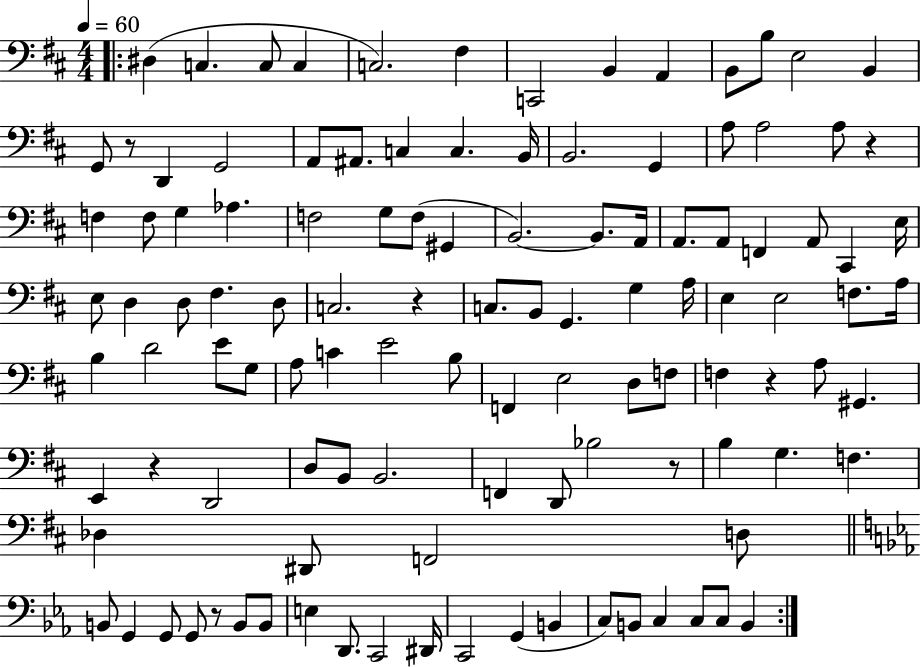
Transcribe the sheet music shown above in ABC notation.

X:1
T:
M:4/4
L:1/8
Q:1/4=60
K:D clef=bass
|: (^D,2 =C,3 =C, =C,2 | =C,6) F,2 | =C,,4 B,,2 A,,2 | B,, B, E,4 B,,2 |
G,, z D,,2 G,,4 | A,, ^A,,3/2 =C,2 =C,3 B,,/2 | B,,6 G,,2 | A, A,4 A, z2 |
=F,2 =F, G,2 _A,3 | =F,4 G, (=F, ^G,,2 | B,,6-) B,,3/2 A,,/2 | A,,3/2 A,, =F,,2 A,, C,,2 E,/2 |
E, D,2 D, F,3 D, | =C,6 z2 | =C,3/2 B,, G,,3 G,2 A,/2 | E,2 E,4 =F,3/2 A,/2 |
B,2 D4 E G, | A, =C2 E4 B, | =F,,2 E,4 D, =F, | =F,2 z2 A, ^G,,3 |
E,,2 z2 D,,4 | D, B,, B,,6 | =F,,2 D,, _B,4 z | B,2 G,3 =F,3 |
_D,2 ^D,, =F,,4 =D, ||
K:Eb clef=bass
=B,, G,,2 G,, G,, z =B,, =B,, | =E,2 D,,3/2 C,,4 ^D,,/2 | C,,4 (G,,2 =B,,2 | C,) =B,, C,2 C, C, =B,,2 :|